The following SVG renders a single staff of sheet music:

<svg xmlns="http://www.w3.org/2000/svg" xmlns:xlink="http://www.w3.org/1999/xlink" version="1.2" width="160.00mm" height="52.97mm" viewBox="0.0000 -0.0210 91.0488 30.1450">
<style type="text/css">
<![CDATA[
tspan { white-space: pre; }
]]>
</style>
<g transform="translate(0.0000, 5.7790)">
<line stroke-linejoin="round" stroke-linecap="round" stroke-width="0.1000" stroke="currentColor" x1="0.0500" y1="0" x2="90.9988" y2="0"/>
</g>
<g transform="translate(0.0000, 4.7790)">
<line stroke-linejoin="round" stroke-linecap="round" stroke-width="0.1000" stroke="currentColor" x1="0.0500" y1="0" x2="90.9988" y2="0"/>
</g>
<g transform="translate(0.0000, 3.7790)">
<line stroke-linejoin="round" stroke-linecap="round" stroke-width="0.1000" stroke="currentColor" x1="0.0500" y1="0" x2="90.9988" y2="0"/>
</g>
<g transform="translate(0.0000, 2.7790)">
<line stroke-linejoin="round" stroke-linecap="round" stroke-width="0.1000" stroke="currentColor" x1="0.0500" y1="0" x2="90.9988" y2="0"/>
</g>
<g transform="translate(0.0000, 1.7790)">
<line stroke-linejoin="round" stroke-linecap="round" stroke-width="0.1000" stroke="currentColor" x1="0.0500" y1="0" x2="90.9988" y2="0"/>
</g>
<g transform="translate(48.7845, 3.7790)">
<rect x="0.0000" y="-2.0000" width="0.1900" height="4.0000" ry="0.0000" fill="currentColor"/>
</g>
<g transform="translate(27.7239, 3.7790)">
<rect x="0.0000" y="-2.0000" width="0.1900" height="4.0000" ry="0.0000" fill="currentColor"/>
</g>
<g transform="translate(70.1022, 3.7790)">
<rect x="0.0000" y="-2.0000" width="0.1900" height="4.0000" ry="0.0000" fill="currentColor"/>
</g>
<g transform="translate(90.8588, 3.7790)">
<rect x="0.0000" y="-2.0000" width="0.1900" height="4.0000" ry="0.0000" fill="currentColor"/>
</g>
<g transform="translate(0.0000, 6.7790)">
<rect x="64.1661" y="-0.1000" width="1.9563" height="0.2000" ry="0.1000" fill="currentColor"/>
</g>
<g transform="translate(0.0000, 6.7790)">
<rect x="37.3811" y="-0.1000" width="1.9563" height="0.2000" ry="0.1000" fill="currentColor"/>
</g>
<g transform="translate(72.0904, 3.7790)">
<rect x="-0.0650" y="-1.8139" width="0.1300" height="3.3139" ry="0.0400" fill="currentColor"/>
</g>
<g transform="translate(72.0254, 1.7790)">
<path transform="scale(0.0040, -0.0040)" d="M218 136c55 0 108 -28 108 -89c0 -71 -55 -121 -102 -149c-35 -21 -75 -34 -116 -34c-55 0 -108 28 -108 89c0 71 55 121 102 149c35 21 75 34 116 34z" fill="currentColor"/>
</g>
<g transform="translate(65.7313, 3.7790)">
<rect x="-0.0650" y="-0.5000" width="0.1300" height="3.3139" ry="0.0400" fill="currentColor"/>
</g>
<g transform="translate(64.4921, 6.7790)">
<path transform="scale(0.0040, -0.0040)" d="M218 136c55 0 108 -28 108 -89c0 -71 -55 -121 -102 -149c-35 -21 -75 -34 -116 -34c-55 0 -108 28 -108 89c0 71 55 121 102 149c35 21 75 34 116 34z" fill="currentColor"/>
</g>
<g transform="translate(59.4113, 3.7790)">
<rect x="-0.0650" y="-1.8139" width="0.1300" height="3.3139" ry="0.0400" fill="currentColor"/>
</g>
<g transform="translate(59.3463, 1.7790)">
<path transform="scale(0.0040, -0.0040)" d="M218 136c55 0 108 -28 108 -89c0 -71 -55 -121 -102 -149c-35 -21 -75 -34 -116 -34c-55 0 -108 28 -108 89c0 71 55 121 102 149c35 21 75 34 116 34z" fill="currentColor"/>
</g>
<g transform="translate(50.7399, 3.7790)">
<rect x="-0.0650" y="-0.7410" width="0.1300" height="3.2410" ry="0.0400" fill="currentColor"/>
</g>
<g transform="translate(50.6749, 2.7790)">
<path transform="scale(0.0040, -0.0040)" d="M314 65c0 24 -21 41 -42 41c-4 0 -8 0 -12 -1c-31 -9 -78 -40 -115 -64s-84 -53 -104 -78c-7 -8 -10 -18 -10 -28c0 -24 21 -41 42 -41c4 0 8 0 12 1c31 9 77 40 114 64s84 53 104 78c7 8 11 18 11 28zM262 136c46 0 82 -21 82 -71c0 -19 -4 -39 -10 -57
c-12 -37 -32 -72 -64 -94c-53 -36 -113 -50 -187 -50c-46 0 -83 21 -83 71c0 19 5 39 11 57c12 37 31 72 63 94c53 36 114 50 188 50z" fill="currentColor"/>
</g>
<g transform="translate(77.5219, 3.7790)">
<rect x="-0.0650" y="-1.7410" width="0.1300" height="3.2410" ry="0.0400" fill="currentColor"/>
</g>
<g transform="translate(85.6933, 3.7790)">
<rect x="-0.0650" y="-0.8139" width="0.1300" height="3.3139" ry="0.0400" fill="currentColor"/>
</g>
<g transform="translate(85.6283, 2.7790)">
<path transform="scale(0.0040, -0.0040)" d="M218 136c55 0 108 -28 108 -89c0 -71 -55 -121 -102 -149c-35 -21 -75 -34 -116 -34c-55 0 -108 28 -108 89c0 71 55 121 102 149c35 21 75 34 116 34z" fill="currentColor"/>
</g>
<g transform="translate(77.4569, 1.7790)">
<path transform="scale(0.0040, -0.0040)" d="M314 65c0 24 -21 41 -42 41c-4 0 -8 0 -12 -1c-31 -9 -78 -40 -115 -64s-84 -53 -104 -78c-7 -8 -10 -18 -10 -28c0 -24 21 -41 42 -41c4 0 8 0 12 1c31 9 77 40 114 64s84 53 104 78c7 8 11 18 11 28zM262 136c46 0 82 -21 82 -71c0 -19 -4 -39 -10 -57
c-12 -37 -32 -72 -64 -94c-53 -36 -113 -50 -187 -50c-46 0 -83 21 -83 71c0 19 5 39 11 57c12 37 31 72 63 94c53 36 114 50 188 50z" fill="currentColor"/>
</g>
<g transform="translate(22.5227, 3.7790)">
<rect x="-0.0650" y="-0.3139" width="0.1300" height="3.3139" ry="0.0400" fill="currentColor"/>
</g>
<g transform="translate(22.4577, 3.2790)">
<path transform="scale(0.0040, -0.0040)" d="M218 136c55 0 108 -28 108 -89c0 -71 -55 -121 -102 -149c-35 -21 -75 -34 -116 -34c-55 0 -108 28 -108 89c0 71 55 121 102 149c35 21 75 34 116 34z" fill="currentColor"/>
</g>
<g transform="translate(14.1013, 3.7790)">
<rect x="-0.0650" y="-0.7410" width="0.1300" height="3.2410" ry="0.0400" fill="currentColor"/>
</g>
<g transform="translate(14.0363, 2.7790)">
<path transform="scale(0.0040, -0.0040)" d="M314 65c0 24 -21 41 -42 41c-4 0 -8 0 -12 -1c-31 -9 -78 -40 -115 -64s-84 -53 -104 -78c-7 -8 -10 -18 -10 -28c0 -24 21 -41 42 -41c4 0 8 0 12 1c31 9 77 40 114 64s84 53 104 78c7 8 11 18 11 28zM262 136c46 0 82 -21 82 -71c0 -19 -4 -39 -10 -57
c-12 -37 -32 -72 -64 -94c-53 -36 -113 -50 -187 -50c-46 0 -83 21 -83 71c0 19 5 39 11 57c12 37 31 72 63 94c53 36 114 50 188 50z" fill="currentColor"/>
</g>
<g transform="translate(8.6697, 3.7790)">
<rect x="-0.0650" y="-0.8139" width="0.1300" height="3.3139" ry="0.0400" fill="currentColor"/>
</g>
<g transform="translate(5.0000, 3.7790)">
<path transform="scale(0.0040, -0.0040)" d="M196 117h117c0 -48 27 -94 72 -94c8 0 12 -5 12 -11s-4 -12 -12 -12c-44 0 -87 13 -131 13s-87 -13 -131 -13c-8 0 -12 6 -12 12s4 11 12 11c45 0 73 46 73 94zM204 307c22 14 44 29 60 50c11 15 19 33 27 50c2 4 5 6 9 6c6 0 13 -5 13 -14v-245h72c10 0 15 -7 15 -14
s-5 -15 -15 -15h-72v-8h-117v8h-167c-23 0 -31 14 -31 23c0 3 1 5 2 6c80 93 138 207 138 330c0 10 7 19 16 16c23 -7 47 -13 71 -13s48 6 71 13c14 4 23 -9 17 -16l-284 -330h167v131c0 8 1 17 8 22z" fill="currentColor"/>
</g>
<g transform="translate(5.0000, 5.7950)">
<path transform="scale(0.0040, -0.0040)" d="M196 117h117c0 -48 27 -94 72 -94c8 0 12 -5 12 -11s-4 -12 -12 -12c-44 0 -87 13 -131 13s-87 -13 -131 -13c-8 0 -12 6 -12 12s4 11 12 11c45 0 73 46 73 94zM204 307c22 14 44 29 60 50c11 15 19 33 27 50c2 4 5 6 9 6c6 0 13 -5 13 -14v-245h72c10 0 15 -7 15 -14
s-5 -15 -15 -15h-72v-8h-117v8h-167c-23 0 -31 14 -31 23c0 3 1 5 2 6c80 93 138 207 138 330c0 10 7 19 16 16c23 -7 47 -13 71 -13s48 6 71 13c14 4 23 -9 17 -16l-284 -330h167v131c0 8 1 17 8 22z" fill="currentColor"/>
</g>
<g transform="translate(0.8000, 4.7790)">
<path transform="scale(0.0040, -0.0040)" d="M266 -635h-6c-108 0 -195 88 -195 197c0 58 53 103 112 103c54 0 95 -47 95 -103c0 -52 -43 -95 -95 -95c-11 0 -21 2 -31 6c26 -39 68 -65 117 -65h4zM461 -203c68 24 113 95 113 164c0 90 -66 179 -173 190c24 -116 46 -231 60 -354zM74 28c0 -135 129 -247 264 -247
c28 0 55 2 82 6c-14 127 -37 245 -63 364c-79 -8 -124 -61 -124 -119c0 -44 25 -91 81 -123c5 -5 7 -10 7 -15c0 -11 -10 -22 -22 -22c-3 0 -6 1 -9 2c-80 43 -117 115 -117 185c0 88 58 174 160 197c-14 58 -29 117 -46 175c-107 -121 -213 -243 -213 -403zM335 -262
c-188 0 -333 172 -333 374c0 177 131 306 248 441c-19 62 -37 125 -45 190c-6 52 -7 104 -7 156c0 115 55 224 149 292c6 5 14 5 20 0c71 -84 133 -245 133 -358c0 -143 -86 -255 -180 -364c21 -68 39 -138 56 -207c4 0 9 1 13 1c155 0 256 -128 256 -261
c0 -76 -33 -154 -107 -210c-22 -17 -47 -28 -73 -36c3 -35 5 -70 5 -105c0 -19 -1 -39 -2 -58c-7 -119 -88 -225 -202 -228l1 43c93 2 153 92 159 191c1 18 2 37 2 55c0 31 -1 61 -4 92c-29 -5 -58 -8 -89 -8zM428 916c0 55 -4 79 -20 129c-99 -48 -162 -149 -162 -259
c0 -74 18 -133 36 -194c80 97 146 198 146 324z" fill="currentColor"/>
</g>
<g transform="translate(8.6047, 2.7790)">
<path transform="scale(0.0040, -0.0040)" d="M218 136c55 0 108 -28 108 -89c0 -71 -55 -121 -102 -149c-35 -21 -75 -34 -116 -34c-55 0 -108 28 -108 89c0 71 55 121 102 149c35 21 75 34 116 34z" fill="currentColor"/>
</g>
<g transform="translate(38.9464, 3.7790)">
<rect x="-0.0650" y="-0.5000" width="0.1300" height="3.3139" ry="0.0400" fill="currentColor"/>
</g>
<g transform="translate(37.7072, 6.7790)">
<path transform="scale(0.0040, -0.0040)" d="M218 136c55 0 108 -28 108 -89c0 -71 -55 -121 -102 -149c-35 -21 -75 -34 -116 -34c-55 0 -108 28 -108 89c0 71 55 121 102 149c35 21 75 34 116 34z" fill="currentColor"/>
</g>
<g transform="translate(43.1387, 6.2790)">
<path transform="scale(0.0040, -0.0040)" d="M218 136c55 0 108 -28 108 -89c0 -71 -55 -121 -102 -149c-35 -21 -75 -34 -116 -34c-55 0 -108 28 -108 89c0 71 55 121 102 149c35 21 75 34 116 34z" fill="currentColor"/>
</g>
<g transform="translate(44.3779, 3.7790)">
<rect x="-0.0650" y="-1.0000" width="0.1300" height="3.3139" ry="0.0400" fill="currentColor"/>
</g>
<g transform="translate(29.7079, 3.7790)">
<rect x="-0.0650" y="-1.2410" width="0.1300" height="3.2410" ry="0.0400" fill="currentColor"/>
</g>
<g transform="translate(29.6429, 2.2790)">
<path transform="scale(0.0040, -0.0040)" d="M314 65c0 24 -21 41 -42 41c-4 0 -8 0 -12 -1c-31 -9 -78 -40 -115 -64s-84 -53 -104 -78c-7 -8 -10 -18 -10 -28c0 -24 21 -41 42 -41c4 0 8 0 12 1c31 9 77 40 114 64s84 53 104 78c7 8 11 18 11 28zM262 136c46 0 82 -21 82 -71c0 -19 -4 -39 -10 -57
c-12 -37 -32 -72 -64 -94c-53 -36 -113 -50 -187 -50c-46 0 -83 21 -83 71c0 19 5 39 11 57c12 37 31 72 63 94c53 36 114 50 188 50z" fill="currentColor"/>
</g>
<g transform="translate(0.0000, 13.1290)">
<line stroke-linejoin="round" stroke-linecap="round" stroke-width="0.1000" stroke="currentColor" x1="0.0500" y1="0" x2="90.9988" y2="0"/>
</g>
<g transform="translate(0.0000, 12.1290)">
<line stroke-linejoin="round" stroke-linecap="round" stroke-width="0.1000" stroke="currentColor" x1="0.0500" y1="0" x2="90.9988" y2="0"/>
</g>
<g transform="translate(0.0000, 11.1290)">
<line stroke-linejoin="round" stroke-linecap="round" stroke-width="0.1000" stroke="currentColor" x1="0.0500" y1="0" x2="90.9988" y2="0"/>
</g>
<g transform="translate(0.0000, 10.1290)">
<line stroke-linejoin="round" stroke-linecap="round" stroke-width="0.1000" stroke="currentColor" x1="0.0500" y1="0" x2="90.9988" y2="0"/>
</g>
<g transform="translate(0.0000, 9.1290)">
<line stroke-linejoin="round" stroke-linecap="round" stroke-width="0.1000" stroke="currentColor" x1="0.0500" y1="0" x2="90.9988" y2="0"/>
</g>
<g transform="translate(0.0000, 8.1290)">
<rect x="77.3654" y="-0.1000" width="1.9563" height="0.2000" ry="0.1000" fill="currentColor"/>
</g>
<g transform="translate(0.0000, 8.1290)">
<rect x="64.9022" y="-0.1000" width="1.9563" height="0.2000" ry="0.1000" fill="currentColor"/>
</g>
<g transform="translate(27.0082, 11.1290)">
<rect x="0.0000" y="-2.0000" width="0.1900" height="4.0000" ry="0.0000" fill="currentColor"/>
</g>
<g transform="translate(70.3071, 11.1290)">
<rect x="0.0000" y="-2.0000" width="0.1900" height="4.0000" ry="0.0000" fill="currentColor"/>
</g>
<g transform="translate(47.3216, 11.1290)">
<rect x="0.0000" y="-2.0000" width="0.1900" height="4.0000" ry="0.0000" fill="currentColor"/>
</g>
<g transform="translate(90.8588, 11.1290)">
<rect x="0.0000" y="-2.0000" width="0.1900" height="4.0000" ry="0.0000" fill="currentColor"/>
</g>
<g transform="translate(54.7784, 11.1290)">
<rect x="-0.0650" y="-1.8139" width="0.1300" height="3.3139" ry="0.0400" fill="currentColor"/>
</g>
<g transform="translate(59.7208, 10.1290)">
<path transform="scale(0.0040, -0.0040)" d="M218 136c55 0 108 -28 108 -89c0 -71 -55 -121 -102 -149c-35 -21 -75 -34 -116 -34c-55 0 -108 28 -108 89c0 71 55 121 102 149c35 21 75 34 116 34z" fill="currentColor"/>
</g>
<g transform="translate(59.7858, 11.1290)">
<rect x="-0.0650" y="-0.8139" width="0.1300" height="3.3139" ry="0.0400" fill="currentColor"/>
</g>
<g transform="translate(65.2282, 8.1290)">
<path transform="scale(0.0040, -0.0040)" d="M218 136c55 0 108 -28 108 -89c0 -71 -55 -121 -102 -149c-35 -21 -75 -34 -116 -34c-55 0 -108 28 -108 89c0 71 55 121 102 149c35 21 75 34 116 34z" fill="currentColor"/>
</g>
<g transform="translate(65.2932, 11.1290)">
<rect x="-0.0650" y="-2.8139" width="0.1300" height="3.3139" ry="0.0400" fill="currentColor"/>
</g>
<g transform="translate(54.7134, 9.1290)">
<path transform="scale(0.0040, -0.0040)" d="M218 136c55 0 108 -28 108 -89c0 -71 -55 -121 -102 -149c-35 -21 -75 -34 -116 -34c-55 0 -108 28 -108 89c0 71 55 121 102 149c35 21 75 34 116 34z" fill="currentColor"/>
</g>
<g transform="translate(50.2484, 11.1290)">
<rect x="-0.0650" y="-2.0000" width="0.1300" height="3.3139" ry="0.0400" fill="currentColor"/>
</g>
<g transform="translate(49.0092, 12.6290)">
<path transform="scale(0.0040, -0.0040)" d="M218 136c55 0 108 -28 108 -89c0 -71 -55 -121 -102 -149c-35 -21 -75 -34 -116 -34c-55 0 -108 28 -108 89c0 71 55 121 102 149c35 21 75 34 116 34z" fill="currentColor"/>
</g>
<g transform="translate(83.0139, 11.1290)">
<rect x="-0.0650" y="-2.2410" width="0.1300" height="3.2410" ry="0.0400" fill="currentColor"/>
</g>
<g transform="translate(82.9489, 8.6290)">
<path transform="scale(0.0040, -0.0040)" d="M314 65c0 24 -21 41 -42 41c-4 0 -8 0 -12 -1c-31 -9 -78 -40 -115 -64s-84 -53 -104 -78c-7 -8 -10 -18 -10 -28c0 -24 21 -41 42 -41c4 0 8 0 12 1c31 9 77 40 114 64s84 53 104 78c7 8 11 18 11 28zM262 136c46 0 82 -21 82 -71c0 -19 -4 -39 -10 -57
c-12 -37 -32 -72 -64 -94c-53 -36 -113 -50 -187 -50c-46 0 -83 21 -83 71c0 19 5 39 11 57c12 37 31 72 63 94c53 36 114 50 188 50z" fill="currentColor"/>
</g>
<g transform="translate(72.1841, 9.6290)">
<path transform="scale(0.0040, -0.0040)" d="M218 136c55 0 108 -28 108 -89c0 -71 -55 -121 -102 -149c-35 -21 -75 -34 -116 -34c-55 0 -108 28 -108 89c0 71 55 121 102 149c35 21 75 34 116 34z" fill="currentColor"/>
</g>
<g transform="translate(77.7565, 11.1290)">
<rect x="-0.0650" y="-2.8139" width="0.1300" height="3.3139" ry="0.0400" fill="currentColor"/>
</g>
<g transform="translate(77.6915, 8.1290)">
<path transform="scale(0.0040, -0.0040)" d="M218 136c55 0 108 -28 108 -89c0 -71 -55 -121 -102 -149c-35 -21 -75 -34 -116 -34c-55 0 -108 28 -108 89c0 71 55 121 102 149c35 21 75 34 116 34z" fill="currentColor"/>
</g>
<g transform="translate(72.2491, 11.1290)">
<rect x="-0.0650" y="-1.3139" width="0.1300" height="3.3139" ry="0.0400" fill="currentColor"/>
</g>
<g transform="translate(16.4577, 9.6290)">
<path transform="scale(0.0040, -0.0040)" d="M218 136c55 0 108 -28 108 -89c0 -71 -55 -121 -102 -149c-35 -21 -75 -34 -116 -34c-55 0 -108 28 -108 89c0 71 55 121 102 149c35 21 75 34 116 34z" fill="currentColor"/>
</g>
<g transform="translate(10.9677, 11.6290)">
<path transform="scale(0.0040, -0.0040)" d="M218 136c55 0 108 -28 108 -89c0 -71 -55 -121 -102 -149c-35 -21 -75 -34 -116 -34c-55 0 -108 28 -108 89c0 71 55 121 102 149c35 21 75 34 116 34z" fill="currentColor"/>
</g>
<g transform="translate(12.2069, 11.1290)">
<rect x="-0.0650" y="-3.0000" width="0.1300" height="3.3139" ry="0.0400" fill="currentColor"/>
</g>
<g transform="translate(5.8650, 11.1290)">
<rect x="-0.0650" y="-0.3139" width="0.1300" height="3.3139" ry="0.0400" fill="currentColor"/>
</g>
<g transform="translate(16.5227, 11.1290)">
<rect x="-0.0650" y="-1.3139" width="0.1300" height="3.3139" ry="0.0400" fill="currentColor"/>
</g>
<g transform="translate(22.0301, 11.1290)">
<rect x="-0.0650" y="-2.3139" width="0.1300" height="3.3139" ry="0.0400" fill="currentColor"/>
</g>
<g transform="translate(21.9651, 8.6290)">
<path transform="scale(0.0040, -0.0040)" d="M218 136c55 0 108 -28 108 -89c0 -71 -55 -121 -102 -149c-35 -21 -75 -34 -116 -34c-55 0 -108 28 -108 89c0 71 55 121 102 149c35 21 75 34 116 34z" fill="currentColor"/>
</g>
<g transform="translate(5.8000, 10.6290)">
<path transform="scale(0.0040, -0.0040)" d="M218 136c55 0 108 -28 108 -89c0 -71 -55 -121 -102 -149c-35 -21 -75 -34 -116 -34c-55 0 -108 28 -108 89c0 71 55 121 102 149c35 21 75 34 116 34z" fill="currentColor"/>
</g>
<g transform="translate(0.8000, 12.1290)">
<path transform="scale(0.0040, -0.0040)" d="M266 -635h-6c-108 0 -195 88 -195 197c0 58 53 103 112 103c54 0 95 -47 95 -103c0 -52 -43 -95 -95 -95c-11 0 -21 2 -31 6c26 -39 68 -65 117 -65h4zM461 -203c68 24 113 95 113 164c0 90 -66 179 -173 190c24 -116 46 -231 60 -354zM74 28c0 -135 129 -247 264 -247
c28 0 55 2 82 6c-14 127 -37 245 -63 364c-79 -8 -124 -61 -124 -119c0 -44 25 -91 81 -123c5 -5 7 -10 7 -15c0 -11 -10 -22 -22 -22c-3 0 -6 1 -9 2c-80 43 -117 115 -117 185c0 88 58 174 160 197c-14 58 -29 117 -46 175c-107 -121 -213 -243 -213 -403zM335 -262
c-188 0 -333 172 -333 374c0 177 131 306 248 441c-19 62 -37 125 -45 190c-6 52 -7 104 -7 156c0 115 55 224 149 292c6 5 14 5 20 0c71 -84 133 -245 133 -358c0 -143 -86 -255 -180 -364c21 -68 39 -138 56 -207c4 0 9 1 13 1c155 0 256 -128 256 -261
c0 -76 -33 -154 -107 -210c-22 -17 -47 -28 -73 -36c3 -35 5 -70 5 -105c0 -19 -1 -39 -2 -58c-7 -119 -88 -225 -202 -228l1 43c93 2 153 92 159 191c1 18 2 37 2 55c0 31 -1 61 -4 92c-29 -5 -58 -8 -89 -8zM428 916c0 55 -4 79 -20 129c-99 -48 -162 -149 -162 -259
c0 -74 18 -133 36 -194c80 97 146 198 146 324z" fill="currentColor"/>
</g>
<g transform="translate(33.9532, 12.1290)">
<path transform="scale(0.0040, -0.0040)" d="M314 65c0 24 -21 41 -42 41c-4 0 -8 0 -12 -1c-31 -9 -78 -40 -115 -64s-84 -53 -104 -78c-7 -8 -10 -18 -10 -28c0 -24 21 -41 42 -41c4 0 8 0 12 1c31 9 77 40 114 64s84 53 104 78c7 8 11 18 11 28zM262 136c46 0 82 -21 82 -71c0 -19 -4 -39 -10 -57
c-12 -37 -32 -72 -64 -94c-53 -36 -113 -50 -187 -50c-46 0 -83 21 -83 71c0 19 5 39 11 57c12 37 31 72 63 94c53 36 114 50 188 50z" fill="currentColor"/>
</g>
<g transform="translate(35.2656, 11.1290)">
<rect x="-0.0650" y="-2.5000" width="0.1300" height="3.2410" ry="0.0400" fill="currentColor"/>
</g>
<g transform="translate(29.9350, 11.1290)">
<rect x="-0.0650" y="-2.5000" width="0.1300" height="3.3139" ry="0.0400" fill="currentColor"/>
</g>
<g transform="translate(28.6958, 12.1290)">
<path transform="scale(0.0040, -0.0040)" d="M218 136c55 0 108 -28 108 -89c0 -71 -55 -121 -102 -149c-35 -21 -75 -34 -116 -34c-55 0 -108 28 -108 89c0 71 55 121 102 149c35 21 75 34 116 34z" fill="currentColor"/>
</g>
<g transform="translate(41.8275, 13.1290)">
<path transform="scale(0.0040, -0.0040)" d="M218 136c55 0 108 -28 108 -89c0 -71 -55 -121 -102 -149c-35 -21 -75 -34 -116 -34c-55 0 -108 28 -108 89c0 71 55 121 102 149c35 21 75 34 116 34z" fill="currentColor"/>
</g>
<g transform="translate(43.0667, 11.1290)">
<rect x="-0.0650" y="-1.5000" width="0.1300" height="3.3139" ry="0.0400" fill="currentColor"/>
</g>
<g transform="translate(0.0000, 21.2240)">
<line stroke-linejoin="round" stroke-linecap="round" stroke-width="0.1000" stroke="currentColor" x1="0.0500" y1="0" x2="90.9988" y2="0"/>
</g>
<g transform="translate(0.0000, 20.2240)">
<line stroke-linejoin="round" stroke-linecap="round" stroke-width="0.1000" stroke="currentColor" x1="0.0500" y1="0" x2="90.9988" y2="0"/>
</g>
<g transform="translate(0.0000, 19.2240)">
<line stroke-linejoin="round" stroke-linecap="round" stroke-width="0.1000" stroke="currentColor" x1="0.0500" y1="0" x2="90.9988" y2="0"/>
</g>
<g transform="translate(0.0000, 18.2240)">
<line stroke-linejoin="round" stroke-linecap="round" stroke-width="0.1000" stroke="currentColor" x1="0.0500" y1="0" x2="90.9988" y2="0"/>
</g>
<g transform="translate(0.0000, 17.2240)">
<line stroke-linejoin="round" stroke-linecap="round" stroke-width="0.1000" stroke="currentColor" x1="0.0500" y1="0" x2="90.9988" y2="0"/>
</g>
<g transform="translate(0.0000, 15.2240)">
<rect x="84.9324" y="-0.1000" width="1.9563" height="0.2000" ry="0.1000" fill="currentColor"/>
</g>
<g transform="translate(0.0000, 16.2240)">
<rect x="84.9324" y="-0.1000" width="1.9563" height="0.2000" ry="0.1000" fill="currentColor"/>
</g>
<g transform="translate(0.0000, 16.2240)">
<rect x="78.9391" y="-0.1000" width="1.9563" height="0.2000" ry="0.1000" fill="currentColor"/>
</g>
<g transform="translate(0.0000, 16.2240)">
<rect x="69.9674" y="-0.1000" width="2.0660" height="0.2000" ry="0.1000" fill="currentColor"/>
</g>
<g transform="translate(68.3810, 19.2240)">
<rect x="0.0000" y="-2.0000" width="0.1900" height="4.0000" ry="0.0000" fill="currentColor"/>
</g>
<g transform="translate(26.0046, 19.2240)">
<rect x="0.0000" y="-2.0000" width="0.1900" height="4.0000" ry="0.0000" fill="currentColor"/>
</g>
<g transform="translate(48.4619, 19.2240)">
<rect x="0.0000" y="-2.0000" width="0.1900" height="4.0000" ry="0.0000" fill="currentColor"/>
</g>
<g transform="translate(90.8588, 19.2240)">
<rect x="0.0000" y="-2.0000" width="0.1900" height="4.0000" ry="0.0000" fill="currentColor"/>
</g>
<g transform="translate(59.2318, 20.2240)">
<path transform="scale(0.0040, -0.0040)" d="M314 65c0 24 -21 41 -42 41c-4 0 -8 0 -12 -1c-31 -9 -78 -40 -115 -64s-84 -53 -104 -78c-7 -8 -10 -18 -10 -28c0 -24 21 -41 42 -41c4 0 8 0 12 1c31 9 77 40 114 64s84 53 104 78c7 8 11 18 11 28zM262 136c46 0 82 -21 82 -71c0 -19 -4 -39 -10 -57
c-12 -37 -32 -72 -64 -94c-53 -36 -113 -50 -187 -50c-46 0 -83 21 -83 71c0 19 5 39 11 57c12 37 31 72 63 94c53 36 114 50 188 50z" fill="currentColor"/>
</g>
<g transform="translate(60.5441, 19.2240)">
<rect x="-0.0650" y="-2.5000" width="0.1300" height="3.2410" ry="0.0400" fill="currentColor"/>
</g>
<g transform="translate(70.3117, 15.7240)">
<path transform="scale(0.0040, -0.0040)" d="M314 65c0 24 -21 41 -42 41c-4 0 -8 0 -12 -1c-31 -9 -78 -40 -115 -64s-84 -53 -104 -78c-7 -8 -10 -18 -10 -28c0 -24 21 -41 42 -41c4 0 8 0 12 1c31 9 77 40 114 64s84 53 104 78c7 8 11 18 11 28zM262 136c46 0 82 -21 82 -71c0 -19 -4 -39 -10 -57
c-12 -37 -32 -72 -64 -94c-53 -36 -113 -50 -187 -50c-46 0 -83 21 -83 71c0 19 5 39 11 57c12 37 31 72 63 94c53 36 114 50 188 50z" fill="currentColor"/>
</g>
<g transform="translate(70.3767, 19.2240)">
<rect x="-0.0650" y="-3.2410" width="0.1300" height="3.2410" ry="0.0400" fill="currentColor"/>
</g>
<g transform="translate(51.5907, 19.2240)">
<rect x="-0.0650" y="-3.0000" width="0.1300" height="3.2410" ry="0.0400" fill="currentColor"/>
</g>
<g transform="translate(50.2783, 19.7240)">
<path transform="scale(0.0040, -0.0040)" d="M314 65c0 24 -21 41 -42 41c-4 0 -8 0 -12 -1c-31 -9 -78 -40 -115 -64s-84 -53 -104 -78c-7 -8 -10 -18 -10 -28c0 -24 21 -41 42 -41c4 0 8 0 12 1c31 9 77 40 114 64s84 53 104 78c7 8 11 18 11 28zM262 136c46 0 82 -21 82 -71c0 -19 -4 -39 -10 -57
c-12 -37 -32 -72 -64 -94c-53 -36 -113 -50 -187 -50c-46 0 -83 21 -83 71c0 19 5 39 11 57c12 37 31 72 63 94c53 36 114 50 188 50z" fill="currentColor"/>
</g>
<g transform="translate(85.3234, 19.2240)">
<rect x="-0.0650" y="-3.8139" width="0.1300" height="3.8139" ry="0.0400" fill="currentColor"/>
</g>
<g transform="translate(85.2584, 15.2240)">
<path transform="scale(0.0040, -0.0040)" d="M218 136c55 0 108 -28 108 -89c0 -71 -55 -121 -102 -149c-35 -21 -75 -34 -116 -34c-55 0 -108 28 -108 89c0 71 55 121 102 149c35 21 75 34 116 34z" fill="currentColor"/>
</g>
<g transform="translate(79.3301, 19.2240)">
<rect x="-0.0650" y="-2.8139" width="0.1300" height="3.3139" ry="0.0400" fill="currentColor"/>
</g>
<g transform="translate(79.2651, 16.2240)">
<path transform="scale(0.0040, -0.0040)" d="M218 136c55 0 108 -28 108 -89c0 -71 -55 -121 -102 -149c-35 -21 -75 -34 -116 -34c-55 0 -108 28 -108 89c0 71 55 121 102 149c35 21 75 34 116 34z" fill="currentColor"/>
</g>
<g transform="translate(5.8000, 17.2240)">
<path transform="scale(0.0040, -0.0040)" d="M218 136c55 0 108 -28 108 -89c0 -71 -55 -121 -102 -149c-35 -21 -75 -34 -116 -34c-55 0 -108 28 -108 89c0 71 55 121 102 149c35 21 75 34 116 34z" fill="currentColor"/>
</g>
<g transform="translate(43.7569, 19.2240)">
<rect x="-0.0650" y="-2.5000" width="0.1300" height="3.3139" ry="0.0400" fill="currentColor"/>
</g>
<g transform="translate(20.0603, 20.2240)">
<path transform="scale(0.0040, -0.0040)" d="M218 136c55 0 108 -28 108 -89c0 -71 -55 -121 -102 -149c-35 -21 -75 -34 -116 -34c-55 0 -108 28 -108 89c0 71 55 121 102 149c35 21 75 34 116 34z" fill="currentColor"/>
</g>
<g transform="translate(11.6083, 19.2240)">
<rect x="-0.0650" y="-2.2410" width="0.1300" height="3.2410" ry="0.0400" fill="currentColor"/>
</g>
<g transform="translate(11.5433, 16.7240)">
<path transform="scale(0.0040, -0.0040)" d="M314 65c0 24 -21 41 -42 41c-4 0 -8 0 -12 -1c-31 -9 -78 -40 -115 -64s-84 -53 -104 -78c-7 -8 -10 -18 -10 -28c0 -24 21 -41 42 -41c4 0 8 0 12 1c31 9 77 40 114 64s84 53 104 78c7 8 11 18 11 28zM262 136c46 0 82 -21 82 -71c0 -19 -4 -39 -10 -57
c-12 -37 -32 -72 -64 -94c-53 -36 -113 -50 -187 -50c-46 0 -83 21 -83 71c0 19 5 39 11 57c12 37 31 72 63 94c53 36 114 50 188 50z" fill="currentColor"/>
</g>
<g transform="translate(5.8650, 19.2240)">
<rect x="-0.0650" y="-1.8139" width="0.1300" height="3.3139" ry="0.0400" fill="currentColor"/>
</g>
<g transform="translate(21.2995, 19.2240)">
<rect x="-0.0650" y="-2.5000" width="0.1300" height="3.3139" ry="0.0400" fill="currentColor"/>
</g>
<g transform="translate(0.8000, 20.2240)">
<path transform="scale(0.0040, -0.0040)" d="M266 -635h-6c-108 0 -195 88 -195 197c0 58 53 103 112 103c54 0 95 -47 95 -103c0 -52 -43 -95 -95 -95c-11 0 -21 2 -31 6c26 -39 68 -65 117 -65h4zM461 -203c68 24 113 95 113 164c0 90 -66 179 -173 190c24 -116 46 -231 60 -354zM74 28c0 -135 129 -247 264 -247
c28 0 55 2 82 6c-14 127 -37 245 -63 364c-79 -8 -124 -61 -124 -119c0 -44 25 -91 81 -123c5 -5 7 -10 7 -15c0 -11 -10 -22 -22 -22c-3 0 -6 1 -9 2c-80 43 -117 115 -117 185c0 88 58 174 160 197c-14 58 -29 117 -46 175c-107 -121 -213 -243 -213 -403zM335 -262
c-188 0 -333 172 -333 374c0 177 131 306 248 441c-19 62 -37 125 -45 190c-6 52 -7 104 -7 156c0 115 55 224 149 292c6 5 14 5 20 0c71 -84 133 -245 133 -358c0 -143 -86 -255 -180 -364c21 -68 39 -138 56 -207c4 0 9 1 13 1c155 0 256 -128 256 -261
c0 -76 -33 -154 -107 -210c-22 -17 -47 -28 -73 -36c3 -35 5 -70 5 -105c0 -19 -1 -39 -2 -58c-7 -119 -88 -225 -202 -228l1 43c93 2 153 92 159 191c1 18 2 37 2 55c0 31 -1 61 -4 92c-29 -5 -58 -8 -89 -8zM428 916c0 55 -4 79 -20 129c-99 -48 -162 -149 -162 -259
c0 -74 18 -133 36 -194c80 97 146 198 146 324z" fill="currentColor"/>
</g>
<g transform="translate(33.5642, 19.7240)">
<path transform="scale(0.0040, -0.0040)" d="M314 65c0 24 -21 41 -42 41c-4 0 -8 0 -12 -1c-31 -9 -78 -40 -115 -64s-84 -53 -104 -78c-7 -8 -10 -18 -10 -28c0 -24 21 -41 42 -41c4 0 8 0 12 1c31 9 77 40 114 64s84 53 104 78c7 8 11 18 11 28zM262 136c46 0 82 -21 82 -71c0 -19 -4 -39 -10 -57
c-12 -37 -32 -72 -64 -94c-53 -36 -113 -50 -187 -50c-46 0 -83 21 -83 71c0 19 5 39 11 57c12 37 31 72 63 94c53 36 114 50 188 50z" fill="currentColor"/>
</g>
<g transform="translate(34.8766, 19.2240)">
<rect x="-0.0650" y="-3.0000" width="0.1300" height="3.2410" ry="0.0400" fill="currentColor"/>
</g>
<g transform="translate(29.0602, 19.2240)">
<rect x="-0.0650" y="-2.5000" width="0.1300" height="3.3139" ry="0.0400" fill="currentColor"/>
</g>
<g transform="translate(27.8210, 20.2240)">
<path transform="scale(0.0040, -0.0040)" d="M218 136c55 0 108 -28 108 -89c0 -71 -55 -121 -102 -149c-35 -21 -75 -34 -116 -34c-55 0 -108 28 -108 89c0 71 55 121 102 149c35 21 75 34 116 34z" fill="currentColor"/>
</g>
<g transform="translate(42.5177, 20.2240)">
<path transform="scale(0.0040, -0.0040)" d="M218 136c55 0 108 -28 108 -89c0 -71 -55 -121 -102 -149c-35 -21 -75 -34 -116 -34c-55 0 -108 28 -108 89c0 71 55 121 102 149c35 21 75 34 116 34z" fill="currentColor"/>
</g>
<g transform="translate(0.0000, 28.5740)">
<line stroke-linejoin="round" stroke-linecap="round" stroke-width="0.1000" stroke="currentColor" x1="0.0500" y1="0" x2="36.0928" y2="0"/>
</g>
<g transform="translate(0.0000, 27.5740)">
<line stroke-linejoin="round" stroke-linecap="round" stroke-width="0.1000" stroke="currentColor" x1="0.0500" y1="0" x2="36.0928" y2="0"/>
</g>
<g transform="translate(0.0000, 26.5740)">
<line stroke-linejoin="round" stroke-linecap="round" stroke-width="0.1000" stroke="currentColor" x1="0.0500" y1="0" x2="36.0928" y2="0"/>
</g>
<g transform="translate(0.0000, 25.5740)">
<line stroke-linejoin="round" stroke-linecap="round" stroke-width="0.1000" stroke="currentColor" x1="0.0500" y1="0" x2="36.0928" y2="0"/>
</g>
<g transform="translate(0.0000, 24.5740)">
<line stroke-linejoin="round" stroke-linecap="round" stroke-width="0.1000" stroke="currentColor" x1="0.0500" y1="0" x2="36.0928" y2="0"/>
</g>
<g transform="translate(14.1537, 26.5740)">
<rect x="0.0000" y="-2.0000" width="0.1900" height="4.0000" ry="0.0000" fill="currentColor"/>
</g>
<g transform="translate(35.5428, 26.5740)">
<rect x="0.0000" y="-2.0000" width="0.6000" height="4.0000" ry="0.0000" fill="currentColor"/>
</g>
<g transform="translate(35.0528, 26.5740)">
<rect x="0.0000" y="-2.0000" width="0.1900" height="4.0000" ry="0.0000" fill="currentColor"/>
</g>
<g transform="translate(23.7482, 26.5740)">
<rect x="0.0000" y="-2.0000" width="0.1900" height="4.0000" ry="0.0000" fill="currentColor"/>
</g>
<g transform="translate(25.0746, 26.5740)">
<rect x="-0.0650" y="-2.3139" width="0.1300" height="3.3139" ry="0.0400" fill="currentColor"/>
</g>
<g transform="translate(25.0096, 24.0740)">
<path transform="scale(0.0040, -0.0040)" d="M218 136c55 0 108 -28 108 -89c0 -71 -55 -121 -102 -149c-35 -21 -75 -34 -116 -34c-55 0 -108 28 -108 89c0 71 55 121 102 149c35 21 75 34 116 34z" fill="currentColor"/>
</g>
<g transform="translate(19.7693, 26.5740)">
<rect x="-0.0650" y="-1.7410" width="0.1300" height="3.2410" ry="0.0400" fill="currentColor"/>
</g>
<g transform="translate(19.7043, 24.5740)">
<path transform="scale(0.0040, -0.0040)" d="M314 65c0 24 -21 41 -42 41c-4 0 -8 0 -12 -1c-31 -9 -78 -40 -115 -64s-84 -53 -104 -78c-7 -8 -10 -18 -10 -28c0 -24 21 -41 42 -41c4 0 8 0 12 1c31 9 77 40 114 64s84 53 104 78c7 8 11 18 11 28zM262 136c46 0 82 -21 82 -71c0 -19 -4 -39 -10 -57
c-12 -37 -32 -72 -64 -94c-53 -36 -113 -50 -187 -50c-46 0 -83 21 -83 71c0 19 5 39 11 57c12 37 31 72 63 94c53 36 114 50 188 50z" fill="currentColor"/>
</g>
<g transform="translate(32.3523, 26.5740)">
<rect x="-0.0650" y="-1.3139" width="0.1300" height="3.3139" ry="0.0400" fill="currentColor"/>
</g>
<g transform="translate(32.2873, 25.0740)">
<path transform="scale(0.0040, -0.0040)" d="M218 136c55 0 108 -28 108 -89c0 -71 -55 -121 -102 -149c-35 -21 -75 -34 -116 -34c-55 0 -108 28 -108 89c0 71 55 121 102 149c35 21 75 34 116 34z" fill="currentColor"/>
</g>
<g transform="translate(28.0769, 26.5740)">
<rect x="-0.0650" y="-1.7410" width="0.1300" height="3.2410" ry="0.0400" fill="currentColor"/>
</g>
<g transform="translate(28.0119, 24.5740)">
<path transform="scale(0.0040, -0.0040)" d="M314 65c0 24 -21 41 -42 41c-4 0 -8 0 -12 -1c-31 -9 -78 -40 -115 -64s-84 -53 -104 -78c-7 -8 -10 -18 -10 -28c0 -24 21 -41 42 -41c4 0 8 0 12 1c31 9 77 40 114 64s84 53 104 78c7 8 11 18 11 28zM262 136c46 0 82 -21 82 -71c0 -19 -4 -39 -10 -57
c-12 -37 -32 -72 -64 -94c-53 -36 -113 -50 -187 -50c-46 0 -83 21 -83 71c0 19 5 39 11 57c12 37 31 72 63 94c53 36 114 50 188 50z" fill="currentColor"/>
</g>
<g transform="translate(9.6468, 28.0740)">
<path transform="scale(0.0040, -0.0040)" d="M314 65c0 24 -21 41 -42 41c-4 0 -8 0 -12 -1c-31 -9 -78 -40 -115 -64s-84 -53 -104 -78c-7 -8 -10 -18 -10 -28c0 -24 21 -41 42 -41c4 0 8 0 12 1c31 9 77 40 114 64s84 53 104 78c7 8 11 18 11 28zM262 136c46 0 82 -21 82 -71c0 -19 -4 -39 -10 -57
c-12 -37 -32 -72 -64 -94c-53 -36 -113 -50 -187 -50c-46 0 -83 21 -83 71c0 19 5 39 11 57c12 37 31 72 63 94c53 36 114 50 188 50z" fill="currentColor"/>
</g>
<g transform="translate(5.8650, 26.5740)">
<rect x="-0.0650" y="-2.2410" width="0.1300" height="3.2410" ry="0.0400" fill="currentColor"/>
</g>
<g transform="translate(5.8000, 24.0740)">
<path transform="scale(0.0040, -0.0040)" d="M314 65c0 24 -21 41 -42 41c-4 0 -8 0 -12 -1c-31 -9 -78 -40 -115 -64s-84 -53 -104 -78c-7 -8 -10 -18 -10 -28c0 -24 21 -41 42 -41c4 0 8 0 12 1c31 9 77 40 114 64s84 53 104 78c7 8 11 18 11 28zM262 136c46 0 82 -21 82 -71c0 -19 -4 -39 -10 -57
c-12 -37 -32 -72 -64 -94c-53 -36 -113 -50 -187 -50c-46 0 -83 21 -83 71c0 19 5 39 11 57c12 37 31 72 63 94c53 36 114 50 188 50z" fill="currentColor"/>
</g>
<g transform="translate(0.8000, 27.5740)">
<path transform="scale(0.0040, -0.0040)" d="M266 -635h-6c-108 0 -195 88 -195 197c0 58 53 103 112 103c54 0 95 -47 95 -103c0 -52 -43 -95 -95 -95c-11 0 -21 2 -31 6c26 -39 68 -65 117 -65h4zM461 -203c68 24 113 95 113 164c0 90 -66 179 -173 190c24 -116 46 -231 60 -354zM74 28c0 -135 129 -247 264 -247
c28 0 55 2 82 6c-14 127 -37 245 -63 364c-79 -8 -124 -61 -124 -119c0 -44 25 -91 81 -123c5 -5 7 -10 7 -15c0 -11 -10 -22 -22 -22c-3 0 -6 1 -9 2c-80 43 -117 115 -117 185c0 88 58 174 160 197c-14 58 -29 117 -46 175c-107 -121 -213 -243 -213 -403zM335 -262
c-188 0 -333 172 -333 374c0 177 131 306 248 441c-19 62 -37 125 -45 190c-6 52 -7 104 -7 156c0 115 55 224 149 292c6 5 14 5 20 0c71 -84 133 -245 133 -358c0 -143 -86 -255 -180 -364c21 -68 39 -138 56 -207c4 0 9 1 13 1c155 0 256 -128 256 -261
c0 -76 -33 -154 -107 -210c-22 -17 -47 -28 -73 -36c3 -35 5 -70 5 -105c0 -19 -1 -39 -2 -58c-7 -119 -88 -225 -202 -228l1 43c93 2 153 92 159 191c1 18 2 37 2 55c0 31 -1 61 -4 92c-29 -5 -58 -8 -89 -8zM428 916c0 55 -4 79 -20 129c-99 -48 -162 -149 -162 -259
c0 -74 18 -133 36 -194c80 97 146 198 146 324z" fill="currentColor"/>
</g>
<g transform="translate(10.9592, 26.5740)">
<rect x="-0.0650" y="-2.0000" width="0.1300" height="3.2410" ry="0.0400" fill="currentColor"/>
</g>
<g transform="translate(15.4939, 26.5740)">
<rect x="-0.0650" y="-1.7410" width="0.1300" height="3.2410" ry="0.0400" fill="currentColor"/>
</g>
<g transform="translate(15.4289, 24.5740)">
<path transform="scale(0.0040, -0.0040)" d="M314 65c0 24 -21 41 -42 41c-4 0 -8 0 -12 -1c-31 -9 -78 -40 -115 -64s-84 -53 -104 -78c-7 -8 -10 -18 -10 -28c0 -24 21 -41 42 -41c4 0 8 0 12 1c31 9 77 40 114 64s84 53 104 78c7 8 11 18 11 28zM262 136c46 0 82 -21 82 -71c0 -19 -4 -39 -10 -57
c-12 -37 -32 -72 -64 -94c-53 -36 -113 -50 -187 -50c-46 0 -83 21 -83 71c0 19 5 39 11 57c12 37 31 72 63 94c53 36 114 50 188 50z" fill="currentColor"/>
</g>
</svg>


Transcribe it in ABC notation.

X:1
T:
M:4/4
L:1/8
K:C
d2 d4 c2 | e4 C2 D2 | d4 f2 C2 | f2 f4 d2 |
c2 A2 e2 g2 | G2 G4 E2 | F2 f2 d2 a2 | e2 a2 g4 |
f2 g4 G2 | G2 A4 G2 | A4 G4 | b4 a2 c'2 |
g4 F4 | f4 f4 | g2 f4 e2 |]